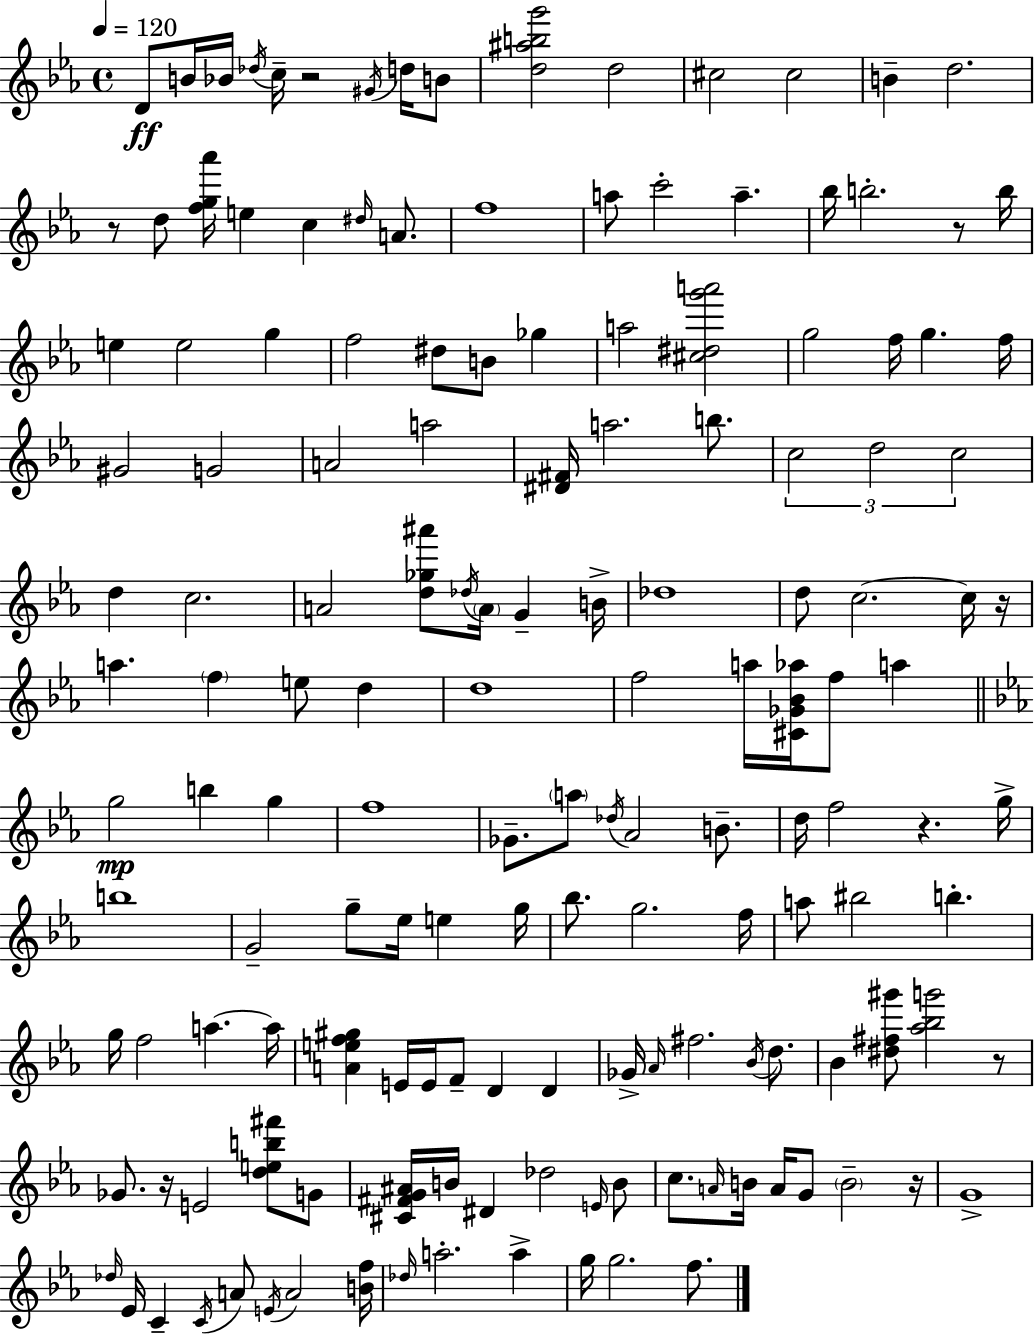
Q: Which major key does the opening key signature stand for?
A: Eb major